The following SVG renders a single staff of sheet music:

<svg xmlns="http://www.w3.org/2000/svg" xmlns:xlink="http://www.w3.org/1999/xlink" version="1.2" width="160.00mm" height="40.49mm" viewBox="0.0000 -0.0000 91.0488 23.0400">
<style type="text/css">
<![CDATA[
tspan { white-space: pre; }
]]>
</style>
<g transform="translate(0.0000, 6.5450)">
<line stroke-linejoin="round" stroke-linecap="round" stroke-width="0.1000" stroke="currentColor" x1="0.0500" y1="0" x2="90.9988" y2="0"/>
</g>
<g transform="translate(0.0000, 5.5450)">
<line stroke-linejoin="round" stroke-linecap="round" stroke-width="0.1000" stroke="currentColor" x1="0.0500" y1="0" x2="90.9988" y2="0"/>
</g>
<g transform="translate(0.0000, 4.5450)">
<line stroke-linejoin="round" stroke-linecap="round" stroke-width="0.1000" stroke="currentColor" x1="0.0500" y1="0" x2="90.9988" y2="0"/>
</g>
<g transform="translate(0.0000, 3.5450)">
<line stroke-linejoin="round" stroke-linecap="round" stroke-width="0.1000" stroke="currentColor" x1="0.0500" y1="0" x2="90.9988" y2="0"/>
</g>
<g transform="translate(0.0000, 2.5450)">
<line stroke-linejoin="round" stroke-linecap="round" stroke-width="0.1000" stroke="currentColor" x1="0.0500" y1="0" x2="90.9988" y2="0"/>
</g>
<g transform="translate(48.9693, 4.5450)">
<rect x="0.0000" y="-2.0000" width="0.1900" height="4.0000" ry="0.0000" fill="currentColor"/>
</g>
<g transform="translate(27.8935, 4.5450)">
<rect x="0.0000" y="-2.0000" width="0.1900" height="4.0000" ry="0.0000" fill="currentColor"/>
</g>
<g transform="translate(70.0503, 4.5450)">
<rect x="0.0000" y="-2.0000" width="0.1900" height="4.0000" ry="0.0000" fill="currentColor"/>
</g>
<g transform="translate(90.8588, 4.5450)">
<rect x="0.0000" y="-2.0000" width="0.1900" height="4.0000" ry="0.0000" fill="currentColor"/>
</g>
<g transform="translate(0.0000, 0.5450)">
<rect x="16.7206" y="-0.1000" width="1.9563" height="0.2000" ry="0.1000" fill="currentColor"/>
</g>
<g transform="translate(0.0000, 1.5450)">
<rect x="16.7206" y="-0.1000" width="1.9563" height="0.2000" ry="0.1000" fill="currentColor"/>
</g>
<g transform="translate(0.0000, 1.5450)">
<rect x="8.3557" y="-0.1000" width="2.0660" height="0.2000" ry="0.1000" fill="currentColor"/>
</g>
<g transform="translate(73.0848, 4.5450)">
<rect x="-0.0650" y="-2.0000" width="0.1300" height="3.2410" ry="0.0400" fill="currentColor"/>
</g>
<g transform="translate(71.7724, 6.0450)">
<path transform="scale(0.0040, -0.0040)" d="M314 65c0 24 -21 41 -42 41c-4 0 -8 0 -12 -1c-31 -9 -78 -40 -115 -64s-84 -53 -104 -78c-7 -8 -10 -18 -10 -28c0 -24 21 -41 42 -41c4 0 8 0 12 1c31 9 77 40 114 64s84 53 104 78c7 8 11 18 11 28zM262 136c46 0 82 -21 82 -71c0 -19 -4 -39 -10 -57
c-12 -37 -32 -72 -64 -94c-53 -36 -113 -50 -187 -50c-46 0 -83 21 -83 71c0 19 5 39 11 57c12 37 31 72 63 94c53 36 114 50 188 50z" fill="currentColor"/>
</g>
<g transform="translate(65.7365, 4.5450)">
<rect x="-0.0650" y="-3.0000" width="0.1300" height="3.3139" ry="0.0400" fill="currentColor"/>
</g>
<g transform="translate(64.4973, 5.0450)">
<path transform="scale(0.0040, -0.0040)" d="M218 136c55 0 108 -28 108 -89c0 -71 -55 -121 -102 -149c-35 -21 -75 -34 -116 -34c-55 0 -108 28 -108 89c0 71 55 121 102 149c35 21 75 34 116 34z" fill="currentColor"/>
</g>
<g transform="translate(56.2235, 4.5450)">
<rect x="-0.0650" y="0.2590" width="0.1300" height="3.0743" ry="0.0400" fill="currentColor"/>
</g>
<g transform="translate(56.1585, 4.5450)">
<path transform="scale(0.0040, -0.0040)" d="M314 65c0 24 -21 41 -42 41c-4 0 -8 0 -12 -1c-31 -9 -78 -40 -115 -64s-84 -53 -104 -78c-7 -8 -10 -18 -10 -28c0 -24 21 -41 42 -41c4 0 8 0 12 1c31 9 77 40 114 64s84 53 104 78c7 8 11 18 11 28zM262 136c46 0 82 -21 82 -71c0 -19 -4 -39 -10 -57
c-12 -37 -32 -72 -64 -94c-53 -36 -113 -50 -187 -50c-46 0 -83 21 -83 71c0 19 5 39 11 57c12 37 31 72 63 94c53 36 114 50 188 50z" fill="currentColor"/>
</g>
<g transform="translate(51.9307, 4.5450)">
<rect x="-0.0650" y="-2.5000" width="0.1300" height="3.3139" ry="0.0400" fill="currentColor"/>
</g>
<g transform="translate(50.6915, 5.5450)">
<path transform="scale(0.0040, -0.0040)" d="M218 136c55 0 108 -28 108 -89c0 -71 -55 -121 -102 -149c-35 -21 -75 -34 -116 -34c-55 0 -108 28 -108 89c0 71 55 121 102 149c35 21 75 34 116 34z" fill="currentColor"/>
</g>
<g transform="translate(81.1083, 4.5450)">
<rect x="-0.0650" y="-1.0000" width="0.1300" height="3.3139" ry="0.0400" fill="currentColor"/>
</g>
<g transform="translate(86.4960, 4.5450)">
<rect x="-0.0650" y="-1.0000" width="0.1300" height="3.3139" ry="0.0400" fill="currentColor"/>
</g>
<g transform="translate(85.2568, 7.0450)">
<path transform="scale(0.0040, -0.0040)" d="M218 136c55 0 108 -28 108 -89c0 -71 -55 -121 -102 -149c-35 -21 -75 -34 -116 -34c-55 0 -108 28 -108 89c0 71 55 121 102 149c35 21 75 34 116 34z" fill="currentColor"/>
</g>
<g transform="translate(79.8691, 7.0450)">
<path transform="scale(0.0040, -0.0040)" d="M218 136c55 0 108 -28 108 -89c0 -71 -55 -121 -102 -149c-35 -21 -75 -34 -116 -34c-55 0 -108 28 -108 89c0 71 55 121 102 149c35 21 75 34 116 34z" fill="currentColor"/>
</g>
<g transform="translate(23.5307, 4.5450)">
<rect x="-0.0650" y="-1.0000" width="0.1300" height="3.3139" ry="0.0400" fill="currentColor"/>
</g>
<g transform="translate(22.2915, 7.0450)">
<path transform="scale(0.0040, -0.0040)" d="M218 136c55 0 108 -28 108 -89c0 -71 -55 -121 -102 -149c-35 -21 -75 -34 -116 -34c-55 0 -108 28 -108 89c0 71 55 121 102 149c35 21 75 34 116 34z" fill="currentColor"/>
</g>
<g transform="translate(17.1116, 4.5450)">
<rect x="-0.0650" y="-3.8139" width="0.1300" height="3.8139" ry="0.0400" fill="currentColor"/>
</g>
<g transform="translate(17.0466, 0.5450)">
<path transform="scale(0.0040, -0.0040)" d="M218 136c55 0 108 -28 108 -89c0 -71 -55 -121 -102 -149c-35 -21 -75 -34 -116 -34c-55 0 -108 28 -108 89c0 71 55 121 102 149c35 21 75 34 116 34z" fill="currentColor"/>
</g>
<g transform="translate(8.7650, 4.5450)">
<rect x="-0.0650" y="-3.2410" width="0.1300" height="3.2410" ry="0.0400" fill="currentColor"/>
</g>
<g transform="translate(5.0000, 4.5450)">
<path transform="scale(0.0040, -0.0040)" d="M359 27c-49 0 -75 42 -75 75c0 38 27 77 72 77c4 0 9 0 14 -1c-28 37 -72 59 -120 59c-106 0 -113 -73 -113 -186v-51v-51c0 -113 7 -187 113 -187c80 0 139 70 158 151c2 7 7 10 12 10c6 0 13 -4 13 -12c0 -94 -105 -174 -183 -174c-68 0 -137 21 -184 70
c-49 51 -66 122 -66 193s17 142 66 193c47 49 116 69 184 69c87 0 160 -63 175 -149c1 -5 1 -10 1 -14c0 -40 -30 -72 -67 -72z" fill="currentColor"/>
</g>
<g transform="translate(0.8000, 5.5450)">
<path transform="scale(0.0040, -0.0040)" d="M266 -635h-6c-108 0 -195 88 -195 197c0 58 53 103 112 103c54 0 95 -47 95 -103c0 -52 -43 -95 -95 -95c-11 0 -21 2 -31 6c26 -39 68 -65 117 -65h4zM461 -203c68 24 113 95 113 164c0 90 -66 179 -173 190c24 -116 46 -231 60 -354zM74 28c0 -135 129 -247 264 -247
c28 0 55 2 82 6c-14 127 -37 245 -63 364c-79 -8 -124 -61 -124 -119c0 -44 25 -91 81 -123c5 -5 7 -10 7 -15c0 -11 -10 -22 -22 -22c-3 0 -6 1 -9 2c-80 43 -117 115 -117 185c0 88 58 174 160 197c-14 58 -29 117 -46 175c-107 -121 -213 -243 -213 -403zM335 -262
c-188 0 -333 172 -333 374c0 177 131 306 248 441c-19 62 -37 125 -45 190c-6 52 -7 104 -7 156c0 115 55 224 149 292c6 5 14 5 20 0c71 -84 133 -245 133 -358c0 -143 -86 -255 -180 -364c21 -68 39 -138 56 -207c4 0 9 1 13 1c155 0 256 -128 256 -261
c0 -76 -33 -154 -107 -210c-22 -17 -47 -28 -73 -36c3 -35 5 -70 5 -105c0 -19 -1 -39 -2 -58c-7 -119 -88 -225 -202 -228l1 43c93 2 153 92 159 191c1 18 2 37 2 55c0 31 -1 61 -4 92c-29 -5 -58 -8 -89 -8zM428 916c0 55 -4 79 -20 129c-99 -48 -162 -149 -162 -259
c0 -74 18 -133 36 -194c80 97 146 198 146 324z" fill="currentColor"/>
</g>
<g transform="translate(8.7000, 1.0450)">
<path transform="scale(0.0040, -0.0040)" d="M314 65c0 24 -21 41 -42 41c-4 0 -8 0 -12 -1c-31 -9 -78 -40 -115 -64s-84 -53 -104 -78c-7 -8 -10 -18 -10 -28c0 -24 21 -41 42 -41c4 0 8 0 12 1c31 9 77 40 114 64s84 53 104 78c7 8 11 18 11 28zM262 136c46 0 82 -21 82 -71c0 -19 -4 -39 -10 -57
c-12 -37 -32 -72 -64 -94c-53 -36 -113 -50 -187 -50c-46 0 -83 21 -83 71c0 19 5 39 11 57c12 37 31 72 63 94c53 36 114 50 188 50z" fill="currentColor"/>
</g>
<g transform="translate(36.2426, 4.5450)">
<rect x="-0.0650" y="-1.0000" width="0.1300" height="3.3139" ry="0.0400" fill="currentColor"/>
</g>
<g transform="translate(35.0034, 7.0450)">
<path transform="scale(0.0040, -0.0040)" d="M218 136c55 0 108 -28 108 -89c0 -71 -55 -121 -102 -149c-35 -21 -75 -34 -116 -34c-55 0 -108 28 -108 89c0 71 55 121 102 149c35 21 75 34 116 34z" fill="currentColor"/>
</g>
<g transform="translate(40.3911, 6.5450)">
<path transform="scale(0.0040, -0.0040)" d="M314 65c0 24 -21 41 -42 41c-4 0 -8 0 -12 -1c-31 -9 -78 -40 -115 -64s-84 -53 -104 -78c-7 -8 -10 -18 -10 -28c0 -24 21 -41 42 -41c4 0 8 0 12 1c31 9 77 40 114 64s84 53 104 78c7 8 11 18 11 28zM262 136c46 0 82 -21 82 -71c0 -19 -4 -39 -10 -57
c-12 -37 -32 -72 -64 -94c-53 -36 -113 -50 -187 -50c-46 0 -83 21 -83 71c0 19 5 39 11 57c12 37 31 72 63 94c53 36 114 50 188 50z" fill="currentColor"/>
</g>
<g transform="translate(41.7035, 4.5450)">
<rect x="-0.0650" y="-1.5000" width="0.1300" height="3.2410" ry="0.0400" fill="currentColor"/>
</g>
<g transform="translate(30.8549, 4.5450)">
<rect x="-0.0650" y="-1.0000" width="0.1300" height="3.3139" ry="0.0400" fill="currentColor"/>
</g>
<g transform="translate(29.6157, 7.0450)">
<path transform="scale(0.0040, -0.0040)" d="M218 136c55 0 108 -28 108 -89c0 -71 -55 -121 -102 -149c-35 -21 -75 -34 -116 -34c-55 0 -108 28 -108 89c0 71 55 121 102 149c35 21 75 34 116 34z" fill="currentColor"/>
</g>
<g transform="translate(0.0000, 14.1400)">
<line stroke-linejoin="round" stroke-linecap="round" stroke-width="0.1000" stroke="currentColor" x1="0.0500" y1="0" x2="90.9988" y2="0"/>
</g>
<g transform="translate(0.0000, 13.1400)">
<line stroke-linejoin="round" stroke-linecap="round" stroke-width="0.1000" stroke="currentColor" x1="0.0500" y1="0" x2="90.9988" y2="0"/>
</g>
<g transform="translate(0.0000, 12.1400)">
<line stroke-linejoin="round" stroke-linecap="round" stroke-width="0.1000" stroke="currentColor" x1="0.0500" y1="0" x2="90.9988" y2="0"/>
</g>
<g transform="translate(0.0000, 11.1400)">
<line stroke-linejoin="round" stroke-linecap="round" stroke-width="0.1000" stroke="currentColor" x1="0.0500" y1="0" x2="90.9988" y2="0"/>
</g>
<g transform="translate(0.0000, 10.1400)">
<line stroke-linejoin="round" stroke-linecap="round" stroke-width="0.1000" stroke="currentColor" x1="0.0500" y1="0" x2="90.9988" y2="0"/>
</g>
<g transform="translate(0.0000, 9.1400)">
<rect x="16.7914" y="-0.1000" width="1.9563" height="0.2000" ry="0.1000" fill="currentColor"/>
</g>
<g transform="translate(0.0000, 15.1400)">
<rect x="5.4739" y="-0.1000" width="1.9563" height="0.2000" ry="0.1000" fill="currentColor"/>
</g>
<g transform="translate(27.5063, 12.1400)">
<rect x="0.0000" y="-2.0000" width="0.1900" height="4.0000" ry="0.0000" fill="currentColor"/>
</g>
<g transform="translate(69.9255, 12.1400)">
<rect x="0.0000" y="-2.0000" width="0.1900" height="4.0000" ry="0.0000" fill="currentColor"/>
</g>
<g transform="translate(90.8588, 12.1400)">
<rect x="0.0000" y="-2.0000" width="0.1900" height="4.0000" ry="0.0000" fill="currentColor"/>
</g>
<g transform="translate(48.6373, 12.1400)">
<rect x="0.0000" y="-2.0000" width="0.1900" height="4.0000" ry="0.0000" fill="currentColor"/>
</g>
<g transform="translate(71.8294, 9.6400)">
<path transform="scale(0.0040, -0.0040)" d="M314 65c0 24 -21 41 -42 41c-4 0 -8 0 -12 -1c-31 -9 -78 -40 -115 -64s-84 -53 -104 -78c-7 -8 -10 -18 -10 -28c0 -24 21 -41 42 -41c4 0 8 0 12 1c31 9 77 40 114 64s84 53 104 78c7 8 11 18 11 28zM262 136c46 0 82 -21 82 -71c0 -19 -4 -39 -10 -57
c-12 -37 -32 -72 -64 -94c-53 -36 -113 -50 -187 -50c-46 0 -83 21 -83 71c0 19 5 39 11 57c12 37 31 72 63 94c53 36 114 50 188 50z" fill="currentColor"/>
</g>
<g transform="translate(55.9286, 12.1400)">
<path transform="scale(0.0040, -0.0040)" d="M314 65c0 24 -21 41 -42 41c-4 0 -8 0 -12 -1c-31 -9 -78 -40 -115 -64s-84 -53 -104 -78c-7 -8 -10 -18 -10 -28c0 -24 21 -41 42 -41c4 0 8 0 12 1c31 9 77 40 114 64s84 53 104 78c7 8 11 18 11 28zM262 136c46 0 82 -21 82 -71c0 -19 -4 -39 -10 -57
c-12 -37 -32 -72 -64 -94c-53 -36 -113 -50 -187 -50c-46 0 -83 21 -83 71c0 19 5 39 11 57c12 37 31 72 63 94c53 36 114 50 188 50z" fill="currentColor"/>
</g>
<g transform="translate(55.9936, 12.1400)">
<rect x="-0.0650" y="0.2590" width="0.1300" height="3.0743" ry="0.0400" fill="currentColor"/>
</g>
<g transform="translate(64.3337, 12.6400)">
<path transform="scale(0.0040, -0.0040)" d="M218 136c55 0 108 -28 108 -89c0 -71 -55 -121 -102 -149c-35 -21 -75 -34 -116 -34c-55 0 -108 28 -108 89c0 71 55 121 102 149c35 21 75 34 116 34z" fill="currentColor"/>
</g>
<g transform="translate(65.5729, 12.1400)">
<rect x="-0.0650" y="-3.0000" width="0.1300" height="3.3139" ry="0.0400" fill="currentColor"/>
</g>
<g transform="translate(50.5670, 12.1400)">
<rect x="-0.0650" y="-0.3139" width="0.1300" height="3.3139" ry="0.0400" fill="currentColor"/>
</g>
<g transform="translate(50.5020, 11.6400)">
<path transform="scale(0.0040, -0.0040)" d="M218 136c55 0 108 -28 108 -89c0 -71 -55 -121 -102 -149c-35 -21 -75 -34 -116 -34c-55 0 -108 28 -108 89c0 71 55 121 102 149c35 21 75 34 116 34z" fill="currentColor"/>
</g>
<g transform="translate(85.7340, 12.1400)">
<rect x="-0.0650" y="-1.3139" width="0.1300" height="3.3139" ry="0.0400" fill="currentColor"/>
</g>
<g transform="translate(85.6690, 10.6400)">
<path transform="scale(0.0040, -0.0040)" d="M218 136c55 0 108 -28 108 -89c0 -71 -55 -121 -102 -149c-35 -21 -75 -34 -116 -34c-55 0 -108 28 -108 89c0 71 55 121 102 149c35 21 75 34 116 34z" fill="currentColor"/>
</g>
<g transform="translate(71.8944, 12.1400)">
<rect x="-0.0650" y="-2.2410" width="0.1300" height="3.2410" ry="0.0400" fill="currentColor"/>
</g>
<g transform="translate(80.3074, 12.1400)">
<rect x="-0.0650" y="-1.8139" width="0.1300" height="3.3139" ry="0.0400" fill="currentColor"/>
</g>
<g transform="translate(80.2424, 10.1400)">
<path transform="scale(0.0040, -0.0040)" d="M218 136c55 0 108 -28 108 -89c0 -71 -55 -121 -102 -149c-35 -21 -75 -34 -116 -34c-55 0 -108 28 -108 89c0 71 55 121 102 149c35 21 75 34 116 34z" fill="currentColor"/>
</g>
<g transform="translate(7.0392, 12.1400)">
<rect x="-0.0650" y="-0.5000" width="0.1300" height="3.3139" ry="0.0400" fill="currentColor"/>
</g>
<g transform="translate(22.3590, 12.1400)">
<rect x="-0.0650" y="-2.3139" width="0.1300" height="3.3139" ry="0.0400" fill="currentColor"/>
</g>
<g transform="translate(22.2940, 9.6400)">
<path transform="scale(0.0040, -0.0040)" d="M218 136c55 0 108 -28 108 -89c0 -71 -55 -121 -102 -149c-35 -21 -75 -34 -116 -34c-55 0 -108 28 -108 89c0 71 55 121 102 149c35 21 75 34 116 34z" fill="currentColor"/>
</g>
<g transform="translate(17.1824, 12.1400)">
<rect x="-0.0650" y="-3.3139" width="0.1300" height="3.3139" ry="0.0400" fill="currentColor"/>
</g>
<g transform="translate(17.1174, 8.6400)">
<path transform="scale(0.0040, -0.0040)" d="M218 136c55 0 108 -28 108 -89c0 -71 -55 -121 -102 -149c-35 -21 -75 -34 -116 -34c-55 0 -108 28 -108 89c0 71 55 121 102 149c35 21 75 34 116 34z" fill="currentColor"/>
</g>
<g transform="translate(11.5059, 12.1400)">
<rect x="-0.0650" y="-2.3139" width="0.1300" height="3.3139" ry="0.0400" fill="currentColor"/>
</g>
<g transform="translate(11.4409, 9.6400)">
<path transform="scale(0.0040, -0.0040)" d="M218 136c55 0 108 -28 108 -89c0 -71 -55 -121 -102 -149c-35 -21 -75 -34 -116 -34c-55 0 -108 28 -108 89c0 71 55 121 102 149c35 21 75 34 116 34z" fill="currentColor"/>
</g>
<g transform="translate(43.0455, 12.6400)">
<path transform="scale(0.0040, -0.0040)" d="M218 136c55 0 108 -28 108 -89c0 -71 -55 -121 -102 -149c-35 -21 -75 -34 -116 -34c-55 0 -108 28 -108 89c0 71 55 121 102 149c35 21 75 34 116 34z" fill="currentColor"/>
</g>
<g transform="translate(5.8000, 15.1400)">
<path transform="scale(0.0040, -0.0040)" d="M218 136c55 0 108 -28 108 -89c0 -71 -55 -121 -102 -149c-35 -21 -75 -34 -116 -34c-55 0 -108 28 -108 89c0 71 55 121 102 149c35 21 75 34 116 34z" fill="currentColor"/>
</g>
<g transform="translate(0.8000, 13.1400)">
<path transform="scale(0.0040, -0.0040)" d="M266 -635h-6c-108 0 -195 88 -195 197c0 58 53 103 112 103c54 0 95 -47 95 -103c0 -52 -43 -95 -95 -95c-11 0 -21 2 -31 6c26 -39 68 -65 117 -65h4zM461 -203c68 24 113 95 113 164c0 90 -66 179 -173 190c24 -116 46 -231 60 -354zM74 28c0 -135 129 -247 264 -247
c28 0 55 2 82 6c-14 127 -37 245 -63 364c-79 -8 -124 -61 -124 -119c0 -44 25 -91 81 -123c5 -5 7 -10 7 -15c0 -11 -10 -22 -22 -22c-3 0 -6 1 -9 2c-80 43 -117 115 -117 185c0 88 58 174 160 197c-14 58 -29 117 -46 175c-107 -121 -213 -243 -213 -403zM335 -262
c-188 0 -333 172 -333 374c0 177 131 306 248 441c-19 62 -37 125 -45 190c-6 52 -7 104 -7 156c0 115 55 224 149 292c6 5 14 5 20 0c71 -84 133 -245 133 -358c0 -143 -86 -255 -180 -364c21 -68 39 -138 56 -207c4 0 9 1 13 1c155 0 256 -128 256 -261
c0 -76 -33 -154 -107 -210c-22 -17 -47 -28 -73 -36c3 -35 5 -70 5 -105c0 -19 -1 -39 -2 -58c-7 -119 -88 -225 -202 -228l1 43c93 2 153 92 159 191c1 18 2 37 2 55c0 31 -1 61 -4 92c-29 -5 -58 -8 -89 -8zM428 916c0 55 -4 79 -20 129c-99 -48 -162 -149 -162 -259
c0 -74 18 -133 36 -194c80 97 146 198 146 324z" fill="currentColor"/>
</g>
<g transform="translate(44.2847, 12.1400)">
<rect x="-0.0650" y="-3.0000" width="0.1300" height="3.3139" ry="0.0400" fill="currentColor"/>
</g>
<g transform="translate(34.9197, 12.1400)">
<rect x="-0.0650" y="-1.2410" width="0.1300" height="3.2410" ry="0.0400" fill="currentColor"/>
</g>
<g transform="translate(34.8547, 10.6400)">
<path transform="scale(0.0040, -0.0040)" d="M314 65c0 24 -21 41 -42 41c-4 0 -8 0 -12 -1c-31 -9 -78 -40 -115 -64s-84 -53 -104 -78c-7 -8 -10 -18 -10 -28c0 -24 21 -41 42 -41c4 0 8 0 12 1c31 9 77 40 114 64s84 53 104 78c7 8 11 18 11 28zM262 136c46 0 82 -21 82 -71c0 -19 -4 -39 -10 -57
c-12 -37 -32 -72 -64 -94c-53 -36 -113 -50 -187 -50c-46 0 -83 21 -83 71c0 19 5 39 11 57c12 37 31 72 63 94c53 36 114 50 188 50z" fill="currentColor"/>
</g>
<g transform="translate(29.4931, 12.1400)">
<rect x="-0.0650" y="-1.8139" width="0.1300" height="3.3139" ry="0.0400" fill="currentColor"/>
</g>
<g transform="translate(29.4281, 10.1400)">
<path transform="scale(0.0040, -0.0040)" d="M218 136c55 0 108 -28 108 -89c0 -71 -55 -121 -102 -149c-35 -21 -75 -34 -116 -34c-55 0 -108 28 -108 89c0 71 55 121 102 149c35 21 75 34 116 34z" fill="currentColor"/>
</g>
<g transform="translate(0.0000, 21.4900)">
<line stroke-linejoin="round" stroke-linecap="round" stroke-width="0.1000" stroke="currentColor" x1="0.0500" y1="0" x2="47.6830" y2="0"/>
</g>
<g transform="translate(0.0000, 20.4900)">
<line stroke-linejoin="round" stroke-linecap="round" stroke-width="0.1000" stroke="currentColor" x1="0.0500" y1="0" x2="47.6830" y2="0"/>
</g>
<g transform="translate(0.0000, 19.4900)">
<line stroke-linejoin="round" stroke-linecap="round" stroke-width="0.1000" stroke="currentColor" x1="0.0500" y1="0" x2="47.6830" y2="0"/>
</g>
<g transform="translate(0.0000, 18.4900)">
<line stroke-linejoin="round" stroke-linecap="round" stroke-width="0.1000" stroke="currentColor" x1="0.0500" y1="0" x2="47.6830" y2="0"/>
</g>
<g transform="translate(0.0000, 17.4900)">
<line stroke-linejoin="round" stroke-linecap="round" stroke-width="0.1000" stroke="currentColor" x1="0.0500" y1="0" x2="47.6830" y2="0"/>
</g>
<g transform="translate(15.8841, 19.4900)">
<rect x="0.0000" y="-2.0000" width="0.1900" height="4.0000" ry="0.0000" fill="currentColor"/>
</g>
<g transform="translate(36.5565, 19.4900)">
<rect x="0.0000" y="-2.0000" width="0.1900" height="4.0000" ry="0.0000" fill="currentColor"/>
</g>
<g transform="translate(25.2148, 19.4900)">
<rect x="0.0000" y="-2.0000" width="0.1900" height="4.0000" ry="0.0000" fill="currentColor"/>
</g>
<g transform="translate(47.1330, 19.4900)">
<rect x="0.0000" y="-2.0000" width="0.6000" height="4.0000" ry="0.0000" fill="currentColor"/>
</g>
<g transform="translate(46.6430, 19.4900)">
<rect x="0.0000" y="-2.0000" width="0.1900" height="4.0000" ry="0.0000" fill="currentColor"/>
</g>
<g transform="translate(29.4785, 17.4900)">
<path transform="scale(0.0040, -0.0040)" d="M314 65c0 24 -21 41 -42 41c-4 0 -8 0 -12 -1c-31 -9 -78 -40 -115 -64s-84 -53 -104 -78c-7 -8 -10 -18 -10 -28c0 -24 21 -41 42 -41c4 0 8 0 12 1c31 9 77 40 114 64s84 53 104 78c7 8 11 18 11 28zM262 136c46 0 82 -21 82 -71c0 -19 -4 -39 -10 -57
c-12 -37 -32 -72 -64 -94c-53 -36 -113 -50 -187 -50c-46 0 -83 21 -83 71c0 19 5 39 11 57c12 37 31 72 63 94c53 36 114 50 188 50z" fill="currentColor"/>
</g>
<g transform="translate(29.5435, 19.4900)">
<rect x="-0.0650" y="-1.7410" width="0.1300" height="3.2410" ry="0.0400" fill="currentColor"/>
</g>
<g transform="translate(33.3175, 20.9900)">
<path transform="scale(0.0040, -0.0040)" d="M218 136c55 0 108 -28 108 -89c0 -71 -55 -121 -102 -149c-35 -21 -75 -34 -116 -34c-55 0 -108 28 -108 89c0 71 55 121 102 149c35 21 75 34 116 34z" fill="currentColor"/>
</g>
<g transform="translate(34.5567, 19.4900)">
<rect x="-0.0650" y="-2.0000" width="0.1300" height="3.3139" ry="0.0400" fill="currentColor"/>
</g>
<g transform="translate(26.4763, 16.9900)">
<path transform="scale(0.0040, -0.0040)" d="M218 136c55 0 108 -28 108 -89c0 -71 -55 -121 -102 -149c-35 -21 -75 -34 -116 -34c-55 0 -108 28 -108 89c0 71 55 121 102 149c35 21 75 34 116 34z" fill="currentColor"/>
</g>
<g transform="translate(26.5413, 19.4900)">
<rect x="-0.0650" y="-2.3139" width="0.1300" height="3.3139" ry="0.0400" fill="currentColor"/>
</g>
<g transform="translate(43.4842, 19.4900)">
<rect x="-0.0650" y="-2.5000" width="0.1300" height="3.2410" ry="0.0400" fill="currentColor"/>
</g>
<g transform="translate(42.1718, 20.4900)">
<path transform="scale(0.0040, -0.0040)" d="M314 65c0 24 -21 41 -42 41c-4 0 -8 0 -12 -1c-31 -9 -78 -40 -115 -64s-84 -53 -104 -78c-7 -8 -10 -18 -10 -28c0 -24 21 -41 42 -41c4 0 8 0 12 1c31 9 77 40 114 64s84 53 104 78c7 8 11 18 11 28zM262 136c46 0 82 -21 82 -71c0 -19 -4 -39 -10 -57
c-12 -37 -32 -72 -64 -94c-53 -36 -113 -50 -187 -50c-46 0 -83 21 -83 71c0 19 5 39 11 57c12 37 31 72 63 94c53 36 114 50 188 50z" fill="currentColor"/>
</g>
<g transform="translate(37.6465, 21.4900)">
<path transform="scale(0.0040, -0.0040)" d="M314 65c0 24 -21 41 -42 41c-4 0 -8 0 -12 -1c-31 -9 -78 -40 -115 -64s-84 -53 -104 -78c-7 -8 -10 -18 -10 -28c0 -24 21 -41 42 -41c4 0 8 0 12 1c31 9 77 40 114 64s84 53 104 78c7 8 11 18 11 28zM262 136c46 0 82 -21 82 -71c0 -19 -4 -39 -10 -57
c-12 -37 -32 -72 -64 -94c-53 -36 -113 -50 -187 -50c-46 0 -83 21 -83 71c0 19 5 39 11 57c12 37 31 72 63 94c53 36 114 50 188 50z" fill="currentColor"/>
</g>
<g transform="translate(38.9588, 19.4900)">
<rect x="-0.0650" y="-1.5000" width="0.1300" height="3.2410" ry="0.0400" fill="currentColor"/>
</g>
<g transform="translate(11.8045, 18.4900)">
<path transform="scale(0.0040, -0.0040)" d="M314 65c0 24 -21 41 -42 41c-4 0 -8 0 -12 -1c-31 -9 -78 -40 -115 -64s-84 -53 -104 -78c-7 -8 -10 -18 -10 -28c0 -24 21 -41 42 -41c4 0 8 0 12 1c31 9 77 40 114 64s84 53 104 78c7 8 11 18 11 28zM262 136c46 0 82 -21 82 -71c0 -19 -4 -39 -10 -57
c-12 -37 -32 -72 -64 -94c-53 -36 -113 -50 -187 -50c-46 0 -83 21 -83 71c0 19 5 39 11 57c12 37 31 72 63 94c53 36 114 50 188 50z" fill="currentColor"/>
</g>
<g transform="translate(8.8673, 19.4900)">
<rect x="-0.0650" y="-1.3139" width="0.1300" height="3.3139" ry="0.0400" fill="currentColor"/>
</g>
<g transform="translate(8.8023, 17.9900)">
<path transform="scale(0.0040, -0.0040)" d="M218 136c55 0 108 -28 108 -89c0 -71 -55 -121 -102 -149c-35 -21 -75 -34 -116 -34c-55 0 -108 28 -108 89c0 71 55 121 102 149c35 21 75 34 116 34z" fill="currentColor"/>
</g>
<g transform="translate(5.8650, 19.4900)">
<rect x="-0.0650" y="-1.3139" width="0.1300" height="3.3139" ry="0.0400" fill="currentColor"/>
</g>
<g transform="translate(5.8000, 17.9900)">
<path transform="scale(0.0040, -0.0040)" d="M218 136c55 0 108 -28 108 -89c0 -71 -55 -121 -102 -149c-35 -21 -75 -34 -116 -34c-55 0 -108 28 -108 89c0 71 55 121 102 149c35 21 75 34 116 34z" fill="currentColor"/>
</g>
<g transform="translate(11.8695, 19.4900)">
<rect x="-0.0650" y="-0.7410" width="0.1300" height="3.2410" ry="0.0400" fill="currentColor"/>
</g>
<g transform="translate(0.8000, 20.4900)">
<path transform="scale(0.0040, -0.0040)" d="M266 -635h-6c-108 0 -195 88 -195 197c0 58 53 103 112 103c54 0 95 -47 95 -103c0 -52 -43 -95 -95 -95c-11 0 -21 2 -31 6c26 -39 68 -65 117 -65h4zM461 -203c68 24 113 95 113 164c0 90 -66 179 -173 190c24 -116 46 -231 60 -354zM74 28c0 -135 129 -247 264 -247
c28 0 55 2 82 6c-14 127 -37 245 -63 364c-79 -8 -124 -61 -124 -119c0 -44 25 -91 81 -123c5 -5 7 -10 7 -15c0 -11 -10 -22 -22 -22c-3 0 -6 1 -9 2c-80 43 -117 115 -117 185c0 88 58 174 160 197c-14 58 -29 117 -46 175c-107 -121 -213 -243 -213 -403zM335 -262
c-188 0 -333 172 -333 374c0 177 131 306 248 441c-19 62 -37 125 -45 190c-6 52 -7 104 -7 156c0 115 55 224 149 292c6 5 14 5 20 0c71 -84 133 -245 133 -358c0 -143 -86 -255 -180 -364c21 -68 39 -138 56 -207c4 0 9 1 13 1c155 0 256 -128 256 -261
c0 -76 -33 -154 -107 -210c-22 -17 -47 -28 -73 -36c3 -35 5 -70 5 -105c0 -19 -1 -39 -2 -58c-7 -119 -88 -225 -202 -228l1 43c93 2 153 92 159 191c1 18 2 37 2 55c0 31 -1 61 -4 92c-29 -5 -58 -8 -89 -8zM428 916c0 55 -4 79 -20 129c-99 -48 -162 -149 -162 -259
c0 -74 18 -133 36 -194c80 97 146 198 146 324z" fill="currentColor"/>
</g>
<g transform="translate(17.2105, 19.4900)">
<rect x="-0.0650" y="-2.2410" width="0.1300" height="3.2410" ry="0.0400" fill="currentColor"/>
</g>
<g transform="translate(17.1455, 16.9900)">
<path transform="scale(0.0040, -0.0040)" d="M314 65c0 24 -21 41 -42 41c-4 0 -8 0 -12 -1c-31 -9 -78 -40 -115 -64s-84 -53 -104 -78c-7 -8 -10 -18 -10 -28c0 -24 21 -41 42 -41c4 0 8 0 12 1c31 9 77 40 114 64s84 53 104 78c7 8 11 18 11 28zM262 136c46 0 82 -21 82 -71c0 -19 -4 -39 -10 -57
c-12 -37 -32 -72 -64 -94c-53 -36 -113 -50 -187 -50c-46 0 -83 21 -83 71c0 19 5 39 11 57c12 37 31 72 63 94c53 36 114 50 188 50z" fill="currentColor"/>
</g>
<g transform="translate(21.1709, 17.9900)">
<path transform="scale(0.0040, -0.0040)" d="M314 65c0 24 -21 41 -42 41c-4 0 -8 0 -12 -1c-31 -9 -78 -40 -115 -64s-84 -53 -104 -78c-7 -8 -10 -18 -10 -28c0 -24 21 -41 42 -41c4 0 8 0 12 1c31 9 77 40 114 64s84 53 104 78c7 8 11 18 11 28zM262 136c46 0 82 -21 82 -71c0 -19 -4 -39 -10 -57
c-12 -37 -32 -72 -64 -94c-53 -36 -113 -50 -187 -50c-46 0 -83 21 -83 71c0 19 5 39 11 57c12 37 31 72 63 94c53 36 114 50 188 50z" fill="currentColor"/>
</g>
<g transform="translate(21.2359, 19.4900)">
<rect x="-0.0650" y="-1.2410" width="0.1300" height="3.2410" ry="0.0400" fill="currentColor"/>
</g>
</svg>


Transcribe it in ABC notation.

X:1
T:
M:C
L:1/8
K:C
b4 c'2 D2 | D2 D2 E4 | G2 B4 A2 | F4 D2 D2 |
C2 g2 b2 g2 | f2 e4 A2 | c2 B4 A2 | g4 f2 e2 |
e2 e2 d4 | g4 e4 | g2 f4 F2 | E4 G4 |]